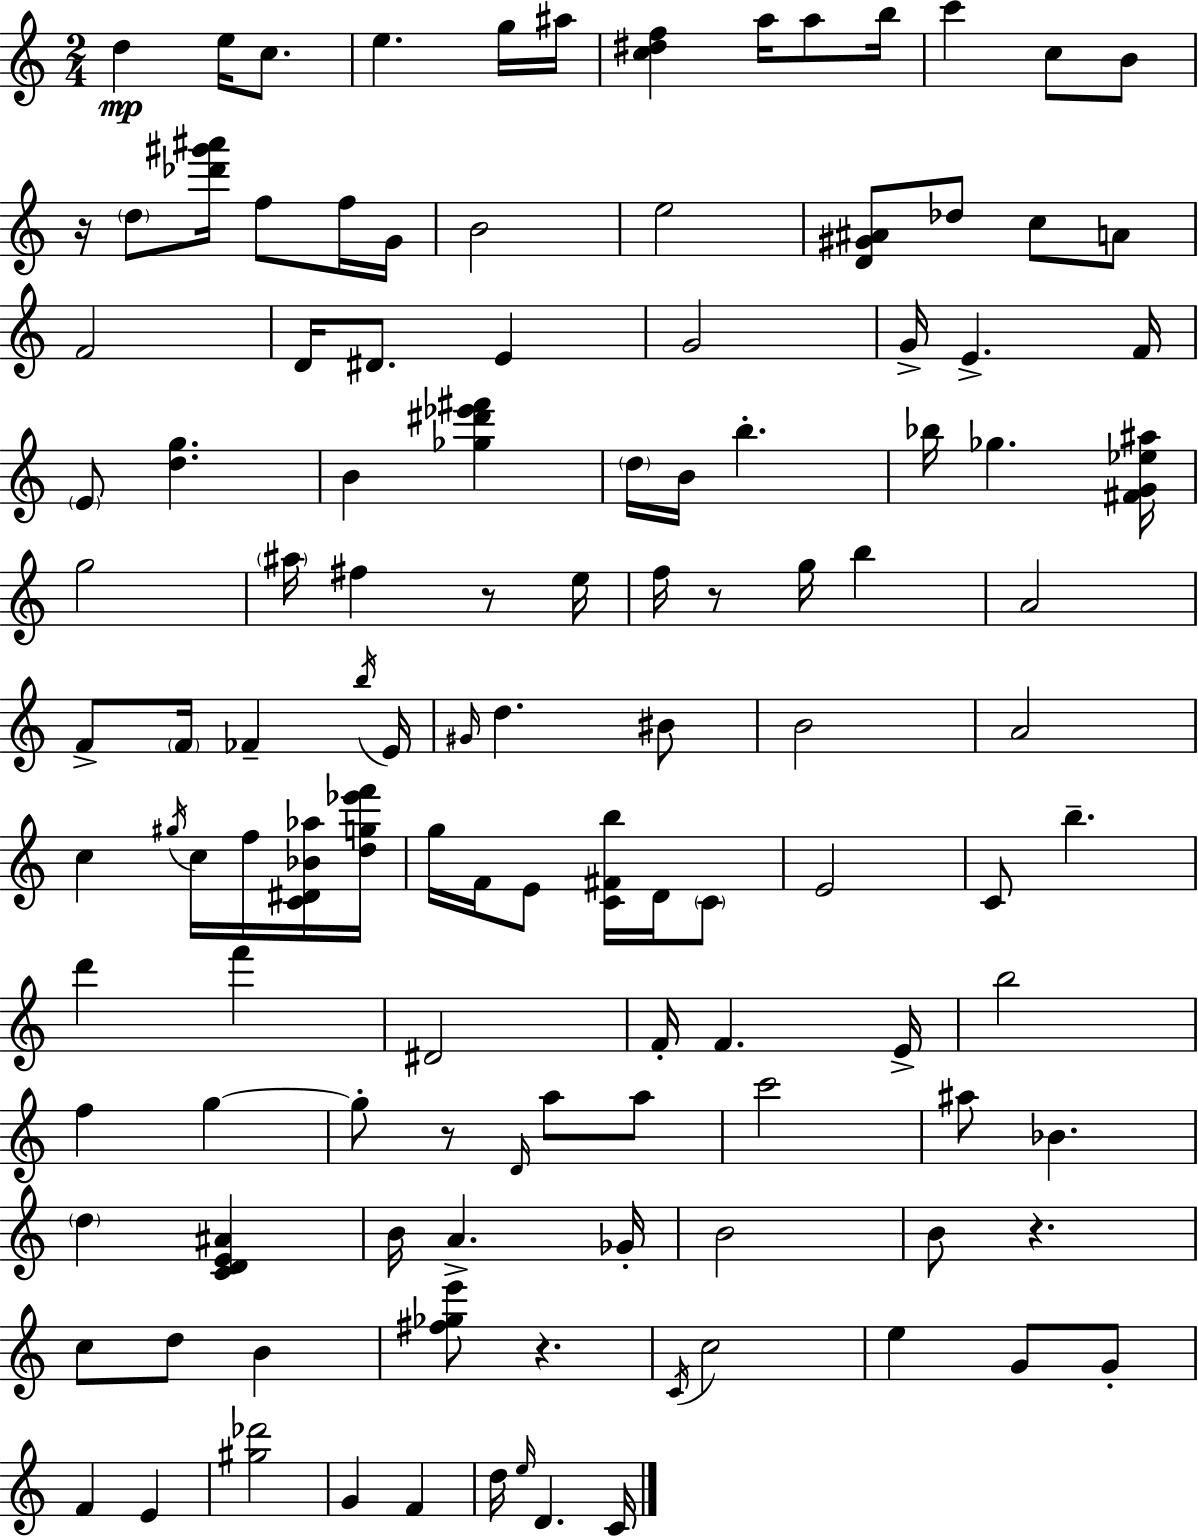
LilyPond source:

{
  \clef treble
  \numericTimeSignature
  \time 2/4
  \key c \major
  d''4\mp e''16 c''8. | e''4. g''16 ais''16 | <c'' dis'' f''>4 a''16 a''8 b''16 | c'''4 c''8 b'8 | \break r16 \parenthesize d''8 <des''' gis''' ais'''>16 f''8 f''16 g'16 | b'2 | e''2 | <d' gis' ais'>8 des''8 c''8 a'8 | \break f'2 | d'16 dis'8. e'4 | g'2 | g'16-> e'4.-> f'16 | \break \parenthesize e'8 <d'' g''>4. | b'4 <ges'' dis''' ees''' fis'''>4 | \parenthesize d''16 b'16 b''4.-. | bes''16 ges''4. <fis' g' ees'' ais''>16 | \break g''2 | \parenthesize ais''16 fis''4 r8 e''16 | f''16 r8 g''16 b''4 | a'2 | \break f'8-> \parenthesize f'16 fes'4-- \acciaccatura { b''16 } e'16 | \grace { gis'16 } d''4. bis'8 | b'2 | a'2 | \break c''4 \acciaccatura { gis''16 } c''16 f''16 <c' dis' bes' aes''>16 <d'' g'' ees''' f'''>16 | g''16 f'16 e'8 <c' fis' b''>16 d'16 \parenthesize c'8 | e'2 | c'8 b''4.-- | \break d'''4 f'''4 | dis'2 | f'16-. f'4. e'16-> | b''2 | \break f''4 g''4~ | g''8-. r8 \grace { d'16 } a''8 a''8 | c'''2 | ais''8 bes'4. | \break \parenthesize d''4 <c' d' e' ais'>4 | b'16 a'4.-> ges'16-. | b'2 | b'8 r4. | \break c''8 d''8 b'4 | <fis'' ges'' e'''>8 r4. | \acciaccatura { c'16 } c''2 | e''4 g'8 g'8-. | \break f'4 e'4 | <gis'' des'''>2 | g'4 f'4 | d''16 \grace { e''16 } d'4. c'16 | \break \bar "|."
}